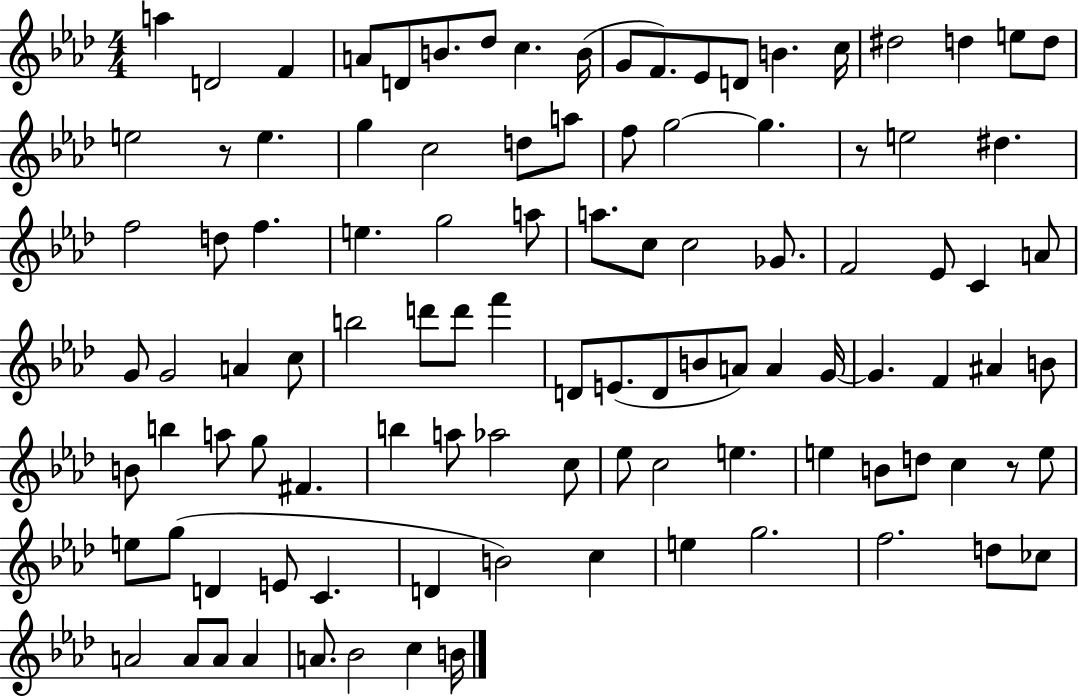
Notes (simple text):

A5/q D4/h F4/q A4/e D4/e B4/e. Db5/e C5/q. B4/s G4/e F4/e. Eb4/e D4/e B4/q. C5/s D#5/h D5/q E5/e D5/e E5/h R/e E5/q. G5/q C5/h D5/e A5/e F5/e G5/h G5/q. R/e E5/h D#5/q. F5/h D5/e F5/q. E5/q. G5/h A5/e A5/e. C5/e C5/h Gb4/e. F4/h Eb4/e C4/q A4/e G4/e G4/h A4/q C5/e B5/h D6/e D6/e F6/q D4/e E4/e. D4/e B4/e A4/e A4/q G4/s G4/q. F4/q A#4/q B4/e B4/e B5/q A5/e G5/e F#4/q. B5/q A5/e Ab5/h C5/e Eb5/e C5/h E5/q. E5/q B4/e D5/e C5/q R/e E5/e E5/e G5/e D4/q E4/e C4/q. D4/q B4/h C5/q E5/q G5/h. F5/h. D5/e Cb5/e A4/h A4/e A4/e A4/q A4/e. Bb4/h C5/q B4/s